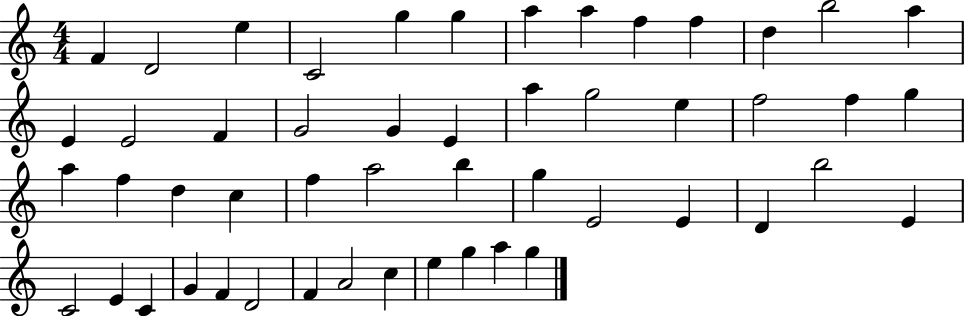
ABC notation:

X:1
T:
M:4/4
L:1/8
K:C
F2 D4 e2 | C4 g2 g2 | a2 a2 f2 f2 | d2 b4 a2 |
E2 E4 F2 | G4 G2 E2 | a2 g4 e2 | f4 f2 g2 |
a2 f2 d2 c2 | f2 a4 b2 | g2 E4 E2 | D2 b4 E2 |
C4 E2 C2 | G2 F2 D4 | F2 A4 c2 | e2 g2 a2 g2 |]